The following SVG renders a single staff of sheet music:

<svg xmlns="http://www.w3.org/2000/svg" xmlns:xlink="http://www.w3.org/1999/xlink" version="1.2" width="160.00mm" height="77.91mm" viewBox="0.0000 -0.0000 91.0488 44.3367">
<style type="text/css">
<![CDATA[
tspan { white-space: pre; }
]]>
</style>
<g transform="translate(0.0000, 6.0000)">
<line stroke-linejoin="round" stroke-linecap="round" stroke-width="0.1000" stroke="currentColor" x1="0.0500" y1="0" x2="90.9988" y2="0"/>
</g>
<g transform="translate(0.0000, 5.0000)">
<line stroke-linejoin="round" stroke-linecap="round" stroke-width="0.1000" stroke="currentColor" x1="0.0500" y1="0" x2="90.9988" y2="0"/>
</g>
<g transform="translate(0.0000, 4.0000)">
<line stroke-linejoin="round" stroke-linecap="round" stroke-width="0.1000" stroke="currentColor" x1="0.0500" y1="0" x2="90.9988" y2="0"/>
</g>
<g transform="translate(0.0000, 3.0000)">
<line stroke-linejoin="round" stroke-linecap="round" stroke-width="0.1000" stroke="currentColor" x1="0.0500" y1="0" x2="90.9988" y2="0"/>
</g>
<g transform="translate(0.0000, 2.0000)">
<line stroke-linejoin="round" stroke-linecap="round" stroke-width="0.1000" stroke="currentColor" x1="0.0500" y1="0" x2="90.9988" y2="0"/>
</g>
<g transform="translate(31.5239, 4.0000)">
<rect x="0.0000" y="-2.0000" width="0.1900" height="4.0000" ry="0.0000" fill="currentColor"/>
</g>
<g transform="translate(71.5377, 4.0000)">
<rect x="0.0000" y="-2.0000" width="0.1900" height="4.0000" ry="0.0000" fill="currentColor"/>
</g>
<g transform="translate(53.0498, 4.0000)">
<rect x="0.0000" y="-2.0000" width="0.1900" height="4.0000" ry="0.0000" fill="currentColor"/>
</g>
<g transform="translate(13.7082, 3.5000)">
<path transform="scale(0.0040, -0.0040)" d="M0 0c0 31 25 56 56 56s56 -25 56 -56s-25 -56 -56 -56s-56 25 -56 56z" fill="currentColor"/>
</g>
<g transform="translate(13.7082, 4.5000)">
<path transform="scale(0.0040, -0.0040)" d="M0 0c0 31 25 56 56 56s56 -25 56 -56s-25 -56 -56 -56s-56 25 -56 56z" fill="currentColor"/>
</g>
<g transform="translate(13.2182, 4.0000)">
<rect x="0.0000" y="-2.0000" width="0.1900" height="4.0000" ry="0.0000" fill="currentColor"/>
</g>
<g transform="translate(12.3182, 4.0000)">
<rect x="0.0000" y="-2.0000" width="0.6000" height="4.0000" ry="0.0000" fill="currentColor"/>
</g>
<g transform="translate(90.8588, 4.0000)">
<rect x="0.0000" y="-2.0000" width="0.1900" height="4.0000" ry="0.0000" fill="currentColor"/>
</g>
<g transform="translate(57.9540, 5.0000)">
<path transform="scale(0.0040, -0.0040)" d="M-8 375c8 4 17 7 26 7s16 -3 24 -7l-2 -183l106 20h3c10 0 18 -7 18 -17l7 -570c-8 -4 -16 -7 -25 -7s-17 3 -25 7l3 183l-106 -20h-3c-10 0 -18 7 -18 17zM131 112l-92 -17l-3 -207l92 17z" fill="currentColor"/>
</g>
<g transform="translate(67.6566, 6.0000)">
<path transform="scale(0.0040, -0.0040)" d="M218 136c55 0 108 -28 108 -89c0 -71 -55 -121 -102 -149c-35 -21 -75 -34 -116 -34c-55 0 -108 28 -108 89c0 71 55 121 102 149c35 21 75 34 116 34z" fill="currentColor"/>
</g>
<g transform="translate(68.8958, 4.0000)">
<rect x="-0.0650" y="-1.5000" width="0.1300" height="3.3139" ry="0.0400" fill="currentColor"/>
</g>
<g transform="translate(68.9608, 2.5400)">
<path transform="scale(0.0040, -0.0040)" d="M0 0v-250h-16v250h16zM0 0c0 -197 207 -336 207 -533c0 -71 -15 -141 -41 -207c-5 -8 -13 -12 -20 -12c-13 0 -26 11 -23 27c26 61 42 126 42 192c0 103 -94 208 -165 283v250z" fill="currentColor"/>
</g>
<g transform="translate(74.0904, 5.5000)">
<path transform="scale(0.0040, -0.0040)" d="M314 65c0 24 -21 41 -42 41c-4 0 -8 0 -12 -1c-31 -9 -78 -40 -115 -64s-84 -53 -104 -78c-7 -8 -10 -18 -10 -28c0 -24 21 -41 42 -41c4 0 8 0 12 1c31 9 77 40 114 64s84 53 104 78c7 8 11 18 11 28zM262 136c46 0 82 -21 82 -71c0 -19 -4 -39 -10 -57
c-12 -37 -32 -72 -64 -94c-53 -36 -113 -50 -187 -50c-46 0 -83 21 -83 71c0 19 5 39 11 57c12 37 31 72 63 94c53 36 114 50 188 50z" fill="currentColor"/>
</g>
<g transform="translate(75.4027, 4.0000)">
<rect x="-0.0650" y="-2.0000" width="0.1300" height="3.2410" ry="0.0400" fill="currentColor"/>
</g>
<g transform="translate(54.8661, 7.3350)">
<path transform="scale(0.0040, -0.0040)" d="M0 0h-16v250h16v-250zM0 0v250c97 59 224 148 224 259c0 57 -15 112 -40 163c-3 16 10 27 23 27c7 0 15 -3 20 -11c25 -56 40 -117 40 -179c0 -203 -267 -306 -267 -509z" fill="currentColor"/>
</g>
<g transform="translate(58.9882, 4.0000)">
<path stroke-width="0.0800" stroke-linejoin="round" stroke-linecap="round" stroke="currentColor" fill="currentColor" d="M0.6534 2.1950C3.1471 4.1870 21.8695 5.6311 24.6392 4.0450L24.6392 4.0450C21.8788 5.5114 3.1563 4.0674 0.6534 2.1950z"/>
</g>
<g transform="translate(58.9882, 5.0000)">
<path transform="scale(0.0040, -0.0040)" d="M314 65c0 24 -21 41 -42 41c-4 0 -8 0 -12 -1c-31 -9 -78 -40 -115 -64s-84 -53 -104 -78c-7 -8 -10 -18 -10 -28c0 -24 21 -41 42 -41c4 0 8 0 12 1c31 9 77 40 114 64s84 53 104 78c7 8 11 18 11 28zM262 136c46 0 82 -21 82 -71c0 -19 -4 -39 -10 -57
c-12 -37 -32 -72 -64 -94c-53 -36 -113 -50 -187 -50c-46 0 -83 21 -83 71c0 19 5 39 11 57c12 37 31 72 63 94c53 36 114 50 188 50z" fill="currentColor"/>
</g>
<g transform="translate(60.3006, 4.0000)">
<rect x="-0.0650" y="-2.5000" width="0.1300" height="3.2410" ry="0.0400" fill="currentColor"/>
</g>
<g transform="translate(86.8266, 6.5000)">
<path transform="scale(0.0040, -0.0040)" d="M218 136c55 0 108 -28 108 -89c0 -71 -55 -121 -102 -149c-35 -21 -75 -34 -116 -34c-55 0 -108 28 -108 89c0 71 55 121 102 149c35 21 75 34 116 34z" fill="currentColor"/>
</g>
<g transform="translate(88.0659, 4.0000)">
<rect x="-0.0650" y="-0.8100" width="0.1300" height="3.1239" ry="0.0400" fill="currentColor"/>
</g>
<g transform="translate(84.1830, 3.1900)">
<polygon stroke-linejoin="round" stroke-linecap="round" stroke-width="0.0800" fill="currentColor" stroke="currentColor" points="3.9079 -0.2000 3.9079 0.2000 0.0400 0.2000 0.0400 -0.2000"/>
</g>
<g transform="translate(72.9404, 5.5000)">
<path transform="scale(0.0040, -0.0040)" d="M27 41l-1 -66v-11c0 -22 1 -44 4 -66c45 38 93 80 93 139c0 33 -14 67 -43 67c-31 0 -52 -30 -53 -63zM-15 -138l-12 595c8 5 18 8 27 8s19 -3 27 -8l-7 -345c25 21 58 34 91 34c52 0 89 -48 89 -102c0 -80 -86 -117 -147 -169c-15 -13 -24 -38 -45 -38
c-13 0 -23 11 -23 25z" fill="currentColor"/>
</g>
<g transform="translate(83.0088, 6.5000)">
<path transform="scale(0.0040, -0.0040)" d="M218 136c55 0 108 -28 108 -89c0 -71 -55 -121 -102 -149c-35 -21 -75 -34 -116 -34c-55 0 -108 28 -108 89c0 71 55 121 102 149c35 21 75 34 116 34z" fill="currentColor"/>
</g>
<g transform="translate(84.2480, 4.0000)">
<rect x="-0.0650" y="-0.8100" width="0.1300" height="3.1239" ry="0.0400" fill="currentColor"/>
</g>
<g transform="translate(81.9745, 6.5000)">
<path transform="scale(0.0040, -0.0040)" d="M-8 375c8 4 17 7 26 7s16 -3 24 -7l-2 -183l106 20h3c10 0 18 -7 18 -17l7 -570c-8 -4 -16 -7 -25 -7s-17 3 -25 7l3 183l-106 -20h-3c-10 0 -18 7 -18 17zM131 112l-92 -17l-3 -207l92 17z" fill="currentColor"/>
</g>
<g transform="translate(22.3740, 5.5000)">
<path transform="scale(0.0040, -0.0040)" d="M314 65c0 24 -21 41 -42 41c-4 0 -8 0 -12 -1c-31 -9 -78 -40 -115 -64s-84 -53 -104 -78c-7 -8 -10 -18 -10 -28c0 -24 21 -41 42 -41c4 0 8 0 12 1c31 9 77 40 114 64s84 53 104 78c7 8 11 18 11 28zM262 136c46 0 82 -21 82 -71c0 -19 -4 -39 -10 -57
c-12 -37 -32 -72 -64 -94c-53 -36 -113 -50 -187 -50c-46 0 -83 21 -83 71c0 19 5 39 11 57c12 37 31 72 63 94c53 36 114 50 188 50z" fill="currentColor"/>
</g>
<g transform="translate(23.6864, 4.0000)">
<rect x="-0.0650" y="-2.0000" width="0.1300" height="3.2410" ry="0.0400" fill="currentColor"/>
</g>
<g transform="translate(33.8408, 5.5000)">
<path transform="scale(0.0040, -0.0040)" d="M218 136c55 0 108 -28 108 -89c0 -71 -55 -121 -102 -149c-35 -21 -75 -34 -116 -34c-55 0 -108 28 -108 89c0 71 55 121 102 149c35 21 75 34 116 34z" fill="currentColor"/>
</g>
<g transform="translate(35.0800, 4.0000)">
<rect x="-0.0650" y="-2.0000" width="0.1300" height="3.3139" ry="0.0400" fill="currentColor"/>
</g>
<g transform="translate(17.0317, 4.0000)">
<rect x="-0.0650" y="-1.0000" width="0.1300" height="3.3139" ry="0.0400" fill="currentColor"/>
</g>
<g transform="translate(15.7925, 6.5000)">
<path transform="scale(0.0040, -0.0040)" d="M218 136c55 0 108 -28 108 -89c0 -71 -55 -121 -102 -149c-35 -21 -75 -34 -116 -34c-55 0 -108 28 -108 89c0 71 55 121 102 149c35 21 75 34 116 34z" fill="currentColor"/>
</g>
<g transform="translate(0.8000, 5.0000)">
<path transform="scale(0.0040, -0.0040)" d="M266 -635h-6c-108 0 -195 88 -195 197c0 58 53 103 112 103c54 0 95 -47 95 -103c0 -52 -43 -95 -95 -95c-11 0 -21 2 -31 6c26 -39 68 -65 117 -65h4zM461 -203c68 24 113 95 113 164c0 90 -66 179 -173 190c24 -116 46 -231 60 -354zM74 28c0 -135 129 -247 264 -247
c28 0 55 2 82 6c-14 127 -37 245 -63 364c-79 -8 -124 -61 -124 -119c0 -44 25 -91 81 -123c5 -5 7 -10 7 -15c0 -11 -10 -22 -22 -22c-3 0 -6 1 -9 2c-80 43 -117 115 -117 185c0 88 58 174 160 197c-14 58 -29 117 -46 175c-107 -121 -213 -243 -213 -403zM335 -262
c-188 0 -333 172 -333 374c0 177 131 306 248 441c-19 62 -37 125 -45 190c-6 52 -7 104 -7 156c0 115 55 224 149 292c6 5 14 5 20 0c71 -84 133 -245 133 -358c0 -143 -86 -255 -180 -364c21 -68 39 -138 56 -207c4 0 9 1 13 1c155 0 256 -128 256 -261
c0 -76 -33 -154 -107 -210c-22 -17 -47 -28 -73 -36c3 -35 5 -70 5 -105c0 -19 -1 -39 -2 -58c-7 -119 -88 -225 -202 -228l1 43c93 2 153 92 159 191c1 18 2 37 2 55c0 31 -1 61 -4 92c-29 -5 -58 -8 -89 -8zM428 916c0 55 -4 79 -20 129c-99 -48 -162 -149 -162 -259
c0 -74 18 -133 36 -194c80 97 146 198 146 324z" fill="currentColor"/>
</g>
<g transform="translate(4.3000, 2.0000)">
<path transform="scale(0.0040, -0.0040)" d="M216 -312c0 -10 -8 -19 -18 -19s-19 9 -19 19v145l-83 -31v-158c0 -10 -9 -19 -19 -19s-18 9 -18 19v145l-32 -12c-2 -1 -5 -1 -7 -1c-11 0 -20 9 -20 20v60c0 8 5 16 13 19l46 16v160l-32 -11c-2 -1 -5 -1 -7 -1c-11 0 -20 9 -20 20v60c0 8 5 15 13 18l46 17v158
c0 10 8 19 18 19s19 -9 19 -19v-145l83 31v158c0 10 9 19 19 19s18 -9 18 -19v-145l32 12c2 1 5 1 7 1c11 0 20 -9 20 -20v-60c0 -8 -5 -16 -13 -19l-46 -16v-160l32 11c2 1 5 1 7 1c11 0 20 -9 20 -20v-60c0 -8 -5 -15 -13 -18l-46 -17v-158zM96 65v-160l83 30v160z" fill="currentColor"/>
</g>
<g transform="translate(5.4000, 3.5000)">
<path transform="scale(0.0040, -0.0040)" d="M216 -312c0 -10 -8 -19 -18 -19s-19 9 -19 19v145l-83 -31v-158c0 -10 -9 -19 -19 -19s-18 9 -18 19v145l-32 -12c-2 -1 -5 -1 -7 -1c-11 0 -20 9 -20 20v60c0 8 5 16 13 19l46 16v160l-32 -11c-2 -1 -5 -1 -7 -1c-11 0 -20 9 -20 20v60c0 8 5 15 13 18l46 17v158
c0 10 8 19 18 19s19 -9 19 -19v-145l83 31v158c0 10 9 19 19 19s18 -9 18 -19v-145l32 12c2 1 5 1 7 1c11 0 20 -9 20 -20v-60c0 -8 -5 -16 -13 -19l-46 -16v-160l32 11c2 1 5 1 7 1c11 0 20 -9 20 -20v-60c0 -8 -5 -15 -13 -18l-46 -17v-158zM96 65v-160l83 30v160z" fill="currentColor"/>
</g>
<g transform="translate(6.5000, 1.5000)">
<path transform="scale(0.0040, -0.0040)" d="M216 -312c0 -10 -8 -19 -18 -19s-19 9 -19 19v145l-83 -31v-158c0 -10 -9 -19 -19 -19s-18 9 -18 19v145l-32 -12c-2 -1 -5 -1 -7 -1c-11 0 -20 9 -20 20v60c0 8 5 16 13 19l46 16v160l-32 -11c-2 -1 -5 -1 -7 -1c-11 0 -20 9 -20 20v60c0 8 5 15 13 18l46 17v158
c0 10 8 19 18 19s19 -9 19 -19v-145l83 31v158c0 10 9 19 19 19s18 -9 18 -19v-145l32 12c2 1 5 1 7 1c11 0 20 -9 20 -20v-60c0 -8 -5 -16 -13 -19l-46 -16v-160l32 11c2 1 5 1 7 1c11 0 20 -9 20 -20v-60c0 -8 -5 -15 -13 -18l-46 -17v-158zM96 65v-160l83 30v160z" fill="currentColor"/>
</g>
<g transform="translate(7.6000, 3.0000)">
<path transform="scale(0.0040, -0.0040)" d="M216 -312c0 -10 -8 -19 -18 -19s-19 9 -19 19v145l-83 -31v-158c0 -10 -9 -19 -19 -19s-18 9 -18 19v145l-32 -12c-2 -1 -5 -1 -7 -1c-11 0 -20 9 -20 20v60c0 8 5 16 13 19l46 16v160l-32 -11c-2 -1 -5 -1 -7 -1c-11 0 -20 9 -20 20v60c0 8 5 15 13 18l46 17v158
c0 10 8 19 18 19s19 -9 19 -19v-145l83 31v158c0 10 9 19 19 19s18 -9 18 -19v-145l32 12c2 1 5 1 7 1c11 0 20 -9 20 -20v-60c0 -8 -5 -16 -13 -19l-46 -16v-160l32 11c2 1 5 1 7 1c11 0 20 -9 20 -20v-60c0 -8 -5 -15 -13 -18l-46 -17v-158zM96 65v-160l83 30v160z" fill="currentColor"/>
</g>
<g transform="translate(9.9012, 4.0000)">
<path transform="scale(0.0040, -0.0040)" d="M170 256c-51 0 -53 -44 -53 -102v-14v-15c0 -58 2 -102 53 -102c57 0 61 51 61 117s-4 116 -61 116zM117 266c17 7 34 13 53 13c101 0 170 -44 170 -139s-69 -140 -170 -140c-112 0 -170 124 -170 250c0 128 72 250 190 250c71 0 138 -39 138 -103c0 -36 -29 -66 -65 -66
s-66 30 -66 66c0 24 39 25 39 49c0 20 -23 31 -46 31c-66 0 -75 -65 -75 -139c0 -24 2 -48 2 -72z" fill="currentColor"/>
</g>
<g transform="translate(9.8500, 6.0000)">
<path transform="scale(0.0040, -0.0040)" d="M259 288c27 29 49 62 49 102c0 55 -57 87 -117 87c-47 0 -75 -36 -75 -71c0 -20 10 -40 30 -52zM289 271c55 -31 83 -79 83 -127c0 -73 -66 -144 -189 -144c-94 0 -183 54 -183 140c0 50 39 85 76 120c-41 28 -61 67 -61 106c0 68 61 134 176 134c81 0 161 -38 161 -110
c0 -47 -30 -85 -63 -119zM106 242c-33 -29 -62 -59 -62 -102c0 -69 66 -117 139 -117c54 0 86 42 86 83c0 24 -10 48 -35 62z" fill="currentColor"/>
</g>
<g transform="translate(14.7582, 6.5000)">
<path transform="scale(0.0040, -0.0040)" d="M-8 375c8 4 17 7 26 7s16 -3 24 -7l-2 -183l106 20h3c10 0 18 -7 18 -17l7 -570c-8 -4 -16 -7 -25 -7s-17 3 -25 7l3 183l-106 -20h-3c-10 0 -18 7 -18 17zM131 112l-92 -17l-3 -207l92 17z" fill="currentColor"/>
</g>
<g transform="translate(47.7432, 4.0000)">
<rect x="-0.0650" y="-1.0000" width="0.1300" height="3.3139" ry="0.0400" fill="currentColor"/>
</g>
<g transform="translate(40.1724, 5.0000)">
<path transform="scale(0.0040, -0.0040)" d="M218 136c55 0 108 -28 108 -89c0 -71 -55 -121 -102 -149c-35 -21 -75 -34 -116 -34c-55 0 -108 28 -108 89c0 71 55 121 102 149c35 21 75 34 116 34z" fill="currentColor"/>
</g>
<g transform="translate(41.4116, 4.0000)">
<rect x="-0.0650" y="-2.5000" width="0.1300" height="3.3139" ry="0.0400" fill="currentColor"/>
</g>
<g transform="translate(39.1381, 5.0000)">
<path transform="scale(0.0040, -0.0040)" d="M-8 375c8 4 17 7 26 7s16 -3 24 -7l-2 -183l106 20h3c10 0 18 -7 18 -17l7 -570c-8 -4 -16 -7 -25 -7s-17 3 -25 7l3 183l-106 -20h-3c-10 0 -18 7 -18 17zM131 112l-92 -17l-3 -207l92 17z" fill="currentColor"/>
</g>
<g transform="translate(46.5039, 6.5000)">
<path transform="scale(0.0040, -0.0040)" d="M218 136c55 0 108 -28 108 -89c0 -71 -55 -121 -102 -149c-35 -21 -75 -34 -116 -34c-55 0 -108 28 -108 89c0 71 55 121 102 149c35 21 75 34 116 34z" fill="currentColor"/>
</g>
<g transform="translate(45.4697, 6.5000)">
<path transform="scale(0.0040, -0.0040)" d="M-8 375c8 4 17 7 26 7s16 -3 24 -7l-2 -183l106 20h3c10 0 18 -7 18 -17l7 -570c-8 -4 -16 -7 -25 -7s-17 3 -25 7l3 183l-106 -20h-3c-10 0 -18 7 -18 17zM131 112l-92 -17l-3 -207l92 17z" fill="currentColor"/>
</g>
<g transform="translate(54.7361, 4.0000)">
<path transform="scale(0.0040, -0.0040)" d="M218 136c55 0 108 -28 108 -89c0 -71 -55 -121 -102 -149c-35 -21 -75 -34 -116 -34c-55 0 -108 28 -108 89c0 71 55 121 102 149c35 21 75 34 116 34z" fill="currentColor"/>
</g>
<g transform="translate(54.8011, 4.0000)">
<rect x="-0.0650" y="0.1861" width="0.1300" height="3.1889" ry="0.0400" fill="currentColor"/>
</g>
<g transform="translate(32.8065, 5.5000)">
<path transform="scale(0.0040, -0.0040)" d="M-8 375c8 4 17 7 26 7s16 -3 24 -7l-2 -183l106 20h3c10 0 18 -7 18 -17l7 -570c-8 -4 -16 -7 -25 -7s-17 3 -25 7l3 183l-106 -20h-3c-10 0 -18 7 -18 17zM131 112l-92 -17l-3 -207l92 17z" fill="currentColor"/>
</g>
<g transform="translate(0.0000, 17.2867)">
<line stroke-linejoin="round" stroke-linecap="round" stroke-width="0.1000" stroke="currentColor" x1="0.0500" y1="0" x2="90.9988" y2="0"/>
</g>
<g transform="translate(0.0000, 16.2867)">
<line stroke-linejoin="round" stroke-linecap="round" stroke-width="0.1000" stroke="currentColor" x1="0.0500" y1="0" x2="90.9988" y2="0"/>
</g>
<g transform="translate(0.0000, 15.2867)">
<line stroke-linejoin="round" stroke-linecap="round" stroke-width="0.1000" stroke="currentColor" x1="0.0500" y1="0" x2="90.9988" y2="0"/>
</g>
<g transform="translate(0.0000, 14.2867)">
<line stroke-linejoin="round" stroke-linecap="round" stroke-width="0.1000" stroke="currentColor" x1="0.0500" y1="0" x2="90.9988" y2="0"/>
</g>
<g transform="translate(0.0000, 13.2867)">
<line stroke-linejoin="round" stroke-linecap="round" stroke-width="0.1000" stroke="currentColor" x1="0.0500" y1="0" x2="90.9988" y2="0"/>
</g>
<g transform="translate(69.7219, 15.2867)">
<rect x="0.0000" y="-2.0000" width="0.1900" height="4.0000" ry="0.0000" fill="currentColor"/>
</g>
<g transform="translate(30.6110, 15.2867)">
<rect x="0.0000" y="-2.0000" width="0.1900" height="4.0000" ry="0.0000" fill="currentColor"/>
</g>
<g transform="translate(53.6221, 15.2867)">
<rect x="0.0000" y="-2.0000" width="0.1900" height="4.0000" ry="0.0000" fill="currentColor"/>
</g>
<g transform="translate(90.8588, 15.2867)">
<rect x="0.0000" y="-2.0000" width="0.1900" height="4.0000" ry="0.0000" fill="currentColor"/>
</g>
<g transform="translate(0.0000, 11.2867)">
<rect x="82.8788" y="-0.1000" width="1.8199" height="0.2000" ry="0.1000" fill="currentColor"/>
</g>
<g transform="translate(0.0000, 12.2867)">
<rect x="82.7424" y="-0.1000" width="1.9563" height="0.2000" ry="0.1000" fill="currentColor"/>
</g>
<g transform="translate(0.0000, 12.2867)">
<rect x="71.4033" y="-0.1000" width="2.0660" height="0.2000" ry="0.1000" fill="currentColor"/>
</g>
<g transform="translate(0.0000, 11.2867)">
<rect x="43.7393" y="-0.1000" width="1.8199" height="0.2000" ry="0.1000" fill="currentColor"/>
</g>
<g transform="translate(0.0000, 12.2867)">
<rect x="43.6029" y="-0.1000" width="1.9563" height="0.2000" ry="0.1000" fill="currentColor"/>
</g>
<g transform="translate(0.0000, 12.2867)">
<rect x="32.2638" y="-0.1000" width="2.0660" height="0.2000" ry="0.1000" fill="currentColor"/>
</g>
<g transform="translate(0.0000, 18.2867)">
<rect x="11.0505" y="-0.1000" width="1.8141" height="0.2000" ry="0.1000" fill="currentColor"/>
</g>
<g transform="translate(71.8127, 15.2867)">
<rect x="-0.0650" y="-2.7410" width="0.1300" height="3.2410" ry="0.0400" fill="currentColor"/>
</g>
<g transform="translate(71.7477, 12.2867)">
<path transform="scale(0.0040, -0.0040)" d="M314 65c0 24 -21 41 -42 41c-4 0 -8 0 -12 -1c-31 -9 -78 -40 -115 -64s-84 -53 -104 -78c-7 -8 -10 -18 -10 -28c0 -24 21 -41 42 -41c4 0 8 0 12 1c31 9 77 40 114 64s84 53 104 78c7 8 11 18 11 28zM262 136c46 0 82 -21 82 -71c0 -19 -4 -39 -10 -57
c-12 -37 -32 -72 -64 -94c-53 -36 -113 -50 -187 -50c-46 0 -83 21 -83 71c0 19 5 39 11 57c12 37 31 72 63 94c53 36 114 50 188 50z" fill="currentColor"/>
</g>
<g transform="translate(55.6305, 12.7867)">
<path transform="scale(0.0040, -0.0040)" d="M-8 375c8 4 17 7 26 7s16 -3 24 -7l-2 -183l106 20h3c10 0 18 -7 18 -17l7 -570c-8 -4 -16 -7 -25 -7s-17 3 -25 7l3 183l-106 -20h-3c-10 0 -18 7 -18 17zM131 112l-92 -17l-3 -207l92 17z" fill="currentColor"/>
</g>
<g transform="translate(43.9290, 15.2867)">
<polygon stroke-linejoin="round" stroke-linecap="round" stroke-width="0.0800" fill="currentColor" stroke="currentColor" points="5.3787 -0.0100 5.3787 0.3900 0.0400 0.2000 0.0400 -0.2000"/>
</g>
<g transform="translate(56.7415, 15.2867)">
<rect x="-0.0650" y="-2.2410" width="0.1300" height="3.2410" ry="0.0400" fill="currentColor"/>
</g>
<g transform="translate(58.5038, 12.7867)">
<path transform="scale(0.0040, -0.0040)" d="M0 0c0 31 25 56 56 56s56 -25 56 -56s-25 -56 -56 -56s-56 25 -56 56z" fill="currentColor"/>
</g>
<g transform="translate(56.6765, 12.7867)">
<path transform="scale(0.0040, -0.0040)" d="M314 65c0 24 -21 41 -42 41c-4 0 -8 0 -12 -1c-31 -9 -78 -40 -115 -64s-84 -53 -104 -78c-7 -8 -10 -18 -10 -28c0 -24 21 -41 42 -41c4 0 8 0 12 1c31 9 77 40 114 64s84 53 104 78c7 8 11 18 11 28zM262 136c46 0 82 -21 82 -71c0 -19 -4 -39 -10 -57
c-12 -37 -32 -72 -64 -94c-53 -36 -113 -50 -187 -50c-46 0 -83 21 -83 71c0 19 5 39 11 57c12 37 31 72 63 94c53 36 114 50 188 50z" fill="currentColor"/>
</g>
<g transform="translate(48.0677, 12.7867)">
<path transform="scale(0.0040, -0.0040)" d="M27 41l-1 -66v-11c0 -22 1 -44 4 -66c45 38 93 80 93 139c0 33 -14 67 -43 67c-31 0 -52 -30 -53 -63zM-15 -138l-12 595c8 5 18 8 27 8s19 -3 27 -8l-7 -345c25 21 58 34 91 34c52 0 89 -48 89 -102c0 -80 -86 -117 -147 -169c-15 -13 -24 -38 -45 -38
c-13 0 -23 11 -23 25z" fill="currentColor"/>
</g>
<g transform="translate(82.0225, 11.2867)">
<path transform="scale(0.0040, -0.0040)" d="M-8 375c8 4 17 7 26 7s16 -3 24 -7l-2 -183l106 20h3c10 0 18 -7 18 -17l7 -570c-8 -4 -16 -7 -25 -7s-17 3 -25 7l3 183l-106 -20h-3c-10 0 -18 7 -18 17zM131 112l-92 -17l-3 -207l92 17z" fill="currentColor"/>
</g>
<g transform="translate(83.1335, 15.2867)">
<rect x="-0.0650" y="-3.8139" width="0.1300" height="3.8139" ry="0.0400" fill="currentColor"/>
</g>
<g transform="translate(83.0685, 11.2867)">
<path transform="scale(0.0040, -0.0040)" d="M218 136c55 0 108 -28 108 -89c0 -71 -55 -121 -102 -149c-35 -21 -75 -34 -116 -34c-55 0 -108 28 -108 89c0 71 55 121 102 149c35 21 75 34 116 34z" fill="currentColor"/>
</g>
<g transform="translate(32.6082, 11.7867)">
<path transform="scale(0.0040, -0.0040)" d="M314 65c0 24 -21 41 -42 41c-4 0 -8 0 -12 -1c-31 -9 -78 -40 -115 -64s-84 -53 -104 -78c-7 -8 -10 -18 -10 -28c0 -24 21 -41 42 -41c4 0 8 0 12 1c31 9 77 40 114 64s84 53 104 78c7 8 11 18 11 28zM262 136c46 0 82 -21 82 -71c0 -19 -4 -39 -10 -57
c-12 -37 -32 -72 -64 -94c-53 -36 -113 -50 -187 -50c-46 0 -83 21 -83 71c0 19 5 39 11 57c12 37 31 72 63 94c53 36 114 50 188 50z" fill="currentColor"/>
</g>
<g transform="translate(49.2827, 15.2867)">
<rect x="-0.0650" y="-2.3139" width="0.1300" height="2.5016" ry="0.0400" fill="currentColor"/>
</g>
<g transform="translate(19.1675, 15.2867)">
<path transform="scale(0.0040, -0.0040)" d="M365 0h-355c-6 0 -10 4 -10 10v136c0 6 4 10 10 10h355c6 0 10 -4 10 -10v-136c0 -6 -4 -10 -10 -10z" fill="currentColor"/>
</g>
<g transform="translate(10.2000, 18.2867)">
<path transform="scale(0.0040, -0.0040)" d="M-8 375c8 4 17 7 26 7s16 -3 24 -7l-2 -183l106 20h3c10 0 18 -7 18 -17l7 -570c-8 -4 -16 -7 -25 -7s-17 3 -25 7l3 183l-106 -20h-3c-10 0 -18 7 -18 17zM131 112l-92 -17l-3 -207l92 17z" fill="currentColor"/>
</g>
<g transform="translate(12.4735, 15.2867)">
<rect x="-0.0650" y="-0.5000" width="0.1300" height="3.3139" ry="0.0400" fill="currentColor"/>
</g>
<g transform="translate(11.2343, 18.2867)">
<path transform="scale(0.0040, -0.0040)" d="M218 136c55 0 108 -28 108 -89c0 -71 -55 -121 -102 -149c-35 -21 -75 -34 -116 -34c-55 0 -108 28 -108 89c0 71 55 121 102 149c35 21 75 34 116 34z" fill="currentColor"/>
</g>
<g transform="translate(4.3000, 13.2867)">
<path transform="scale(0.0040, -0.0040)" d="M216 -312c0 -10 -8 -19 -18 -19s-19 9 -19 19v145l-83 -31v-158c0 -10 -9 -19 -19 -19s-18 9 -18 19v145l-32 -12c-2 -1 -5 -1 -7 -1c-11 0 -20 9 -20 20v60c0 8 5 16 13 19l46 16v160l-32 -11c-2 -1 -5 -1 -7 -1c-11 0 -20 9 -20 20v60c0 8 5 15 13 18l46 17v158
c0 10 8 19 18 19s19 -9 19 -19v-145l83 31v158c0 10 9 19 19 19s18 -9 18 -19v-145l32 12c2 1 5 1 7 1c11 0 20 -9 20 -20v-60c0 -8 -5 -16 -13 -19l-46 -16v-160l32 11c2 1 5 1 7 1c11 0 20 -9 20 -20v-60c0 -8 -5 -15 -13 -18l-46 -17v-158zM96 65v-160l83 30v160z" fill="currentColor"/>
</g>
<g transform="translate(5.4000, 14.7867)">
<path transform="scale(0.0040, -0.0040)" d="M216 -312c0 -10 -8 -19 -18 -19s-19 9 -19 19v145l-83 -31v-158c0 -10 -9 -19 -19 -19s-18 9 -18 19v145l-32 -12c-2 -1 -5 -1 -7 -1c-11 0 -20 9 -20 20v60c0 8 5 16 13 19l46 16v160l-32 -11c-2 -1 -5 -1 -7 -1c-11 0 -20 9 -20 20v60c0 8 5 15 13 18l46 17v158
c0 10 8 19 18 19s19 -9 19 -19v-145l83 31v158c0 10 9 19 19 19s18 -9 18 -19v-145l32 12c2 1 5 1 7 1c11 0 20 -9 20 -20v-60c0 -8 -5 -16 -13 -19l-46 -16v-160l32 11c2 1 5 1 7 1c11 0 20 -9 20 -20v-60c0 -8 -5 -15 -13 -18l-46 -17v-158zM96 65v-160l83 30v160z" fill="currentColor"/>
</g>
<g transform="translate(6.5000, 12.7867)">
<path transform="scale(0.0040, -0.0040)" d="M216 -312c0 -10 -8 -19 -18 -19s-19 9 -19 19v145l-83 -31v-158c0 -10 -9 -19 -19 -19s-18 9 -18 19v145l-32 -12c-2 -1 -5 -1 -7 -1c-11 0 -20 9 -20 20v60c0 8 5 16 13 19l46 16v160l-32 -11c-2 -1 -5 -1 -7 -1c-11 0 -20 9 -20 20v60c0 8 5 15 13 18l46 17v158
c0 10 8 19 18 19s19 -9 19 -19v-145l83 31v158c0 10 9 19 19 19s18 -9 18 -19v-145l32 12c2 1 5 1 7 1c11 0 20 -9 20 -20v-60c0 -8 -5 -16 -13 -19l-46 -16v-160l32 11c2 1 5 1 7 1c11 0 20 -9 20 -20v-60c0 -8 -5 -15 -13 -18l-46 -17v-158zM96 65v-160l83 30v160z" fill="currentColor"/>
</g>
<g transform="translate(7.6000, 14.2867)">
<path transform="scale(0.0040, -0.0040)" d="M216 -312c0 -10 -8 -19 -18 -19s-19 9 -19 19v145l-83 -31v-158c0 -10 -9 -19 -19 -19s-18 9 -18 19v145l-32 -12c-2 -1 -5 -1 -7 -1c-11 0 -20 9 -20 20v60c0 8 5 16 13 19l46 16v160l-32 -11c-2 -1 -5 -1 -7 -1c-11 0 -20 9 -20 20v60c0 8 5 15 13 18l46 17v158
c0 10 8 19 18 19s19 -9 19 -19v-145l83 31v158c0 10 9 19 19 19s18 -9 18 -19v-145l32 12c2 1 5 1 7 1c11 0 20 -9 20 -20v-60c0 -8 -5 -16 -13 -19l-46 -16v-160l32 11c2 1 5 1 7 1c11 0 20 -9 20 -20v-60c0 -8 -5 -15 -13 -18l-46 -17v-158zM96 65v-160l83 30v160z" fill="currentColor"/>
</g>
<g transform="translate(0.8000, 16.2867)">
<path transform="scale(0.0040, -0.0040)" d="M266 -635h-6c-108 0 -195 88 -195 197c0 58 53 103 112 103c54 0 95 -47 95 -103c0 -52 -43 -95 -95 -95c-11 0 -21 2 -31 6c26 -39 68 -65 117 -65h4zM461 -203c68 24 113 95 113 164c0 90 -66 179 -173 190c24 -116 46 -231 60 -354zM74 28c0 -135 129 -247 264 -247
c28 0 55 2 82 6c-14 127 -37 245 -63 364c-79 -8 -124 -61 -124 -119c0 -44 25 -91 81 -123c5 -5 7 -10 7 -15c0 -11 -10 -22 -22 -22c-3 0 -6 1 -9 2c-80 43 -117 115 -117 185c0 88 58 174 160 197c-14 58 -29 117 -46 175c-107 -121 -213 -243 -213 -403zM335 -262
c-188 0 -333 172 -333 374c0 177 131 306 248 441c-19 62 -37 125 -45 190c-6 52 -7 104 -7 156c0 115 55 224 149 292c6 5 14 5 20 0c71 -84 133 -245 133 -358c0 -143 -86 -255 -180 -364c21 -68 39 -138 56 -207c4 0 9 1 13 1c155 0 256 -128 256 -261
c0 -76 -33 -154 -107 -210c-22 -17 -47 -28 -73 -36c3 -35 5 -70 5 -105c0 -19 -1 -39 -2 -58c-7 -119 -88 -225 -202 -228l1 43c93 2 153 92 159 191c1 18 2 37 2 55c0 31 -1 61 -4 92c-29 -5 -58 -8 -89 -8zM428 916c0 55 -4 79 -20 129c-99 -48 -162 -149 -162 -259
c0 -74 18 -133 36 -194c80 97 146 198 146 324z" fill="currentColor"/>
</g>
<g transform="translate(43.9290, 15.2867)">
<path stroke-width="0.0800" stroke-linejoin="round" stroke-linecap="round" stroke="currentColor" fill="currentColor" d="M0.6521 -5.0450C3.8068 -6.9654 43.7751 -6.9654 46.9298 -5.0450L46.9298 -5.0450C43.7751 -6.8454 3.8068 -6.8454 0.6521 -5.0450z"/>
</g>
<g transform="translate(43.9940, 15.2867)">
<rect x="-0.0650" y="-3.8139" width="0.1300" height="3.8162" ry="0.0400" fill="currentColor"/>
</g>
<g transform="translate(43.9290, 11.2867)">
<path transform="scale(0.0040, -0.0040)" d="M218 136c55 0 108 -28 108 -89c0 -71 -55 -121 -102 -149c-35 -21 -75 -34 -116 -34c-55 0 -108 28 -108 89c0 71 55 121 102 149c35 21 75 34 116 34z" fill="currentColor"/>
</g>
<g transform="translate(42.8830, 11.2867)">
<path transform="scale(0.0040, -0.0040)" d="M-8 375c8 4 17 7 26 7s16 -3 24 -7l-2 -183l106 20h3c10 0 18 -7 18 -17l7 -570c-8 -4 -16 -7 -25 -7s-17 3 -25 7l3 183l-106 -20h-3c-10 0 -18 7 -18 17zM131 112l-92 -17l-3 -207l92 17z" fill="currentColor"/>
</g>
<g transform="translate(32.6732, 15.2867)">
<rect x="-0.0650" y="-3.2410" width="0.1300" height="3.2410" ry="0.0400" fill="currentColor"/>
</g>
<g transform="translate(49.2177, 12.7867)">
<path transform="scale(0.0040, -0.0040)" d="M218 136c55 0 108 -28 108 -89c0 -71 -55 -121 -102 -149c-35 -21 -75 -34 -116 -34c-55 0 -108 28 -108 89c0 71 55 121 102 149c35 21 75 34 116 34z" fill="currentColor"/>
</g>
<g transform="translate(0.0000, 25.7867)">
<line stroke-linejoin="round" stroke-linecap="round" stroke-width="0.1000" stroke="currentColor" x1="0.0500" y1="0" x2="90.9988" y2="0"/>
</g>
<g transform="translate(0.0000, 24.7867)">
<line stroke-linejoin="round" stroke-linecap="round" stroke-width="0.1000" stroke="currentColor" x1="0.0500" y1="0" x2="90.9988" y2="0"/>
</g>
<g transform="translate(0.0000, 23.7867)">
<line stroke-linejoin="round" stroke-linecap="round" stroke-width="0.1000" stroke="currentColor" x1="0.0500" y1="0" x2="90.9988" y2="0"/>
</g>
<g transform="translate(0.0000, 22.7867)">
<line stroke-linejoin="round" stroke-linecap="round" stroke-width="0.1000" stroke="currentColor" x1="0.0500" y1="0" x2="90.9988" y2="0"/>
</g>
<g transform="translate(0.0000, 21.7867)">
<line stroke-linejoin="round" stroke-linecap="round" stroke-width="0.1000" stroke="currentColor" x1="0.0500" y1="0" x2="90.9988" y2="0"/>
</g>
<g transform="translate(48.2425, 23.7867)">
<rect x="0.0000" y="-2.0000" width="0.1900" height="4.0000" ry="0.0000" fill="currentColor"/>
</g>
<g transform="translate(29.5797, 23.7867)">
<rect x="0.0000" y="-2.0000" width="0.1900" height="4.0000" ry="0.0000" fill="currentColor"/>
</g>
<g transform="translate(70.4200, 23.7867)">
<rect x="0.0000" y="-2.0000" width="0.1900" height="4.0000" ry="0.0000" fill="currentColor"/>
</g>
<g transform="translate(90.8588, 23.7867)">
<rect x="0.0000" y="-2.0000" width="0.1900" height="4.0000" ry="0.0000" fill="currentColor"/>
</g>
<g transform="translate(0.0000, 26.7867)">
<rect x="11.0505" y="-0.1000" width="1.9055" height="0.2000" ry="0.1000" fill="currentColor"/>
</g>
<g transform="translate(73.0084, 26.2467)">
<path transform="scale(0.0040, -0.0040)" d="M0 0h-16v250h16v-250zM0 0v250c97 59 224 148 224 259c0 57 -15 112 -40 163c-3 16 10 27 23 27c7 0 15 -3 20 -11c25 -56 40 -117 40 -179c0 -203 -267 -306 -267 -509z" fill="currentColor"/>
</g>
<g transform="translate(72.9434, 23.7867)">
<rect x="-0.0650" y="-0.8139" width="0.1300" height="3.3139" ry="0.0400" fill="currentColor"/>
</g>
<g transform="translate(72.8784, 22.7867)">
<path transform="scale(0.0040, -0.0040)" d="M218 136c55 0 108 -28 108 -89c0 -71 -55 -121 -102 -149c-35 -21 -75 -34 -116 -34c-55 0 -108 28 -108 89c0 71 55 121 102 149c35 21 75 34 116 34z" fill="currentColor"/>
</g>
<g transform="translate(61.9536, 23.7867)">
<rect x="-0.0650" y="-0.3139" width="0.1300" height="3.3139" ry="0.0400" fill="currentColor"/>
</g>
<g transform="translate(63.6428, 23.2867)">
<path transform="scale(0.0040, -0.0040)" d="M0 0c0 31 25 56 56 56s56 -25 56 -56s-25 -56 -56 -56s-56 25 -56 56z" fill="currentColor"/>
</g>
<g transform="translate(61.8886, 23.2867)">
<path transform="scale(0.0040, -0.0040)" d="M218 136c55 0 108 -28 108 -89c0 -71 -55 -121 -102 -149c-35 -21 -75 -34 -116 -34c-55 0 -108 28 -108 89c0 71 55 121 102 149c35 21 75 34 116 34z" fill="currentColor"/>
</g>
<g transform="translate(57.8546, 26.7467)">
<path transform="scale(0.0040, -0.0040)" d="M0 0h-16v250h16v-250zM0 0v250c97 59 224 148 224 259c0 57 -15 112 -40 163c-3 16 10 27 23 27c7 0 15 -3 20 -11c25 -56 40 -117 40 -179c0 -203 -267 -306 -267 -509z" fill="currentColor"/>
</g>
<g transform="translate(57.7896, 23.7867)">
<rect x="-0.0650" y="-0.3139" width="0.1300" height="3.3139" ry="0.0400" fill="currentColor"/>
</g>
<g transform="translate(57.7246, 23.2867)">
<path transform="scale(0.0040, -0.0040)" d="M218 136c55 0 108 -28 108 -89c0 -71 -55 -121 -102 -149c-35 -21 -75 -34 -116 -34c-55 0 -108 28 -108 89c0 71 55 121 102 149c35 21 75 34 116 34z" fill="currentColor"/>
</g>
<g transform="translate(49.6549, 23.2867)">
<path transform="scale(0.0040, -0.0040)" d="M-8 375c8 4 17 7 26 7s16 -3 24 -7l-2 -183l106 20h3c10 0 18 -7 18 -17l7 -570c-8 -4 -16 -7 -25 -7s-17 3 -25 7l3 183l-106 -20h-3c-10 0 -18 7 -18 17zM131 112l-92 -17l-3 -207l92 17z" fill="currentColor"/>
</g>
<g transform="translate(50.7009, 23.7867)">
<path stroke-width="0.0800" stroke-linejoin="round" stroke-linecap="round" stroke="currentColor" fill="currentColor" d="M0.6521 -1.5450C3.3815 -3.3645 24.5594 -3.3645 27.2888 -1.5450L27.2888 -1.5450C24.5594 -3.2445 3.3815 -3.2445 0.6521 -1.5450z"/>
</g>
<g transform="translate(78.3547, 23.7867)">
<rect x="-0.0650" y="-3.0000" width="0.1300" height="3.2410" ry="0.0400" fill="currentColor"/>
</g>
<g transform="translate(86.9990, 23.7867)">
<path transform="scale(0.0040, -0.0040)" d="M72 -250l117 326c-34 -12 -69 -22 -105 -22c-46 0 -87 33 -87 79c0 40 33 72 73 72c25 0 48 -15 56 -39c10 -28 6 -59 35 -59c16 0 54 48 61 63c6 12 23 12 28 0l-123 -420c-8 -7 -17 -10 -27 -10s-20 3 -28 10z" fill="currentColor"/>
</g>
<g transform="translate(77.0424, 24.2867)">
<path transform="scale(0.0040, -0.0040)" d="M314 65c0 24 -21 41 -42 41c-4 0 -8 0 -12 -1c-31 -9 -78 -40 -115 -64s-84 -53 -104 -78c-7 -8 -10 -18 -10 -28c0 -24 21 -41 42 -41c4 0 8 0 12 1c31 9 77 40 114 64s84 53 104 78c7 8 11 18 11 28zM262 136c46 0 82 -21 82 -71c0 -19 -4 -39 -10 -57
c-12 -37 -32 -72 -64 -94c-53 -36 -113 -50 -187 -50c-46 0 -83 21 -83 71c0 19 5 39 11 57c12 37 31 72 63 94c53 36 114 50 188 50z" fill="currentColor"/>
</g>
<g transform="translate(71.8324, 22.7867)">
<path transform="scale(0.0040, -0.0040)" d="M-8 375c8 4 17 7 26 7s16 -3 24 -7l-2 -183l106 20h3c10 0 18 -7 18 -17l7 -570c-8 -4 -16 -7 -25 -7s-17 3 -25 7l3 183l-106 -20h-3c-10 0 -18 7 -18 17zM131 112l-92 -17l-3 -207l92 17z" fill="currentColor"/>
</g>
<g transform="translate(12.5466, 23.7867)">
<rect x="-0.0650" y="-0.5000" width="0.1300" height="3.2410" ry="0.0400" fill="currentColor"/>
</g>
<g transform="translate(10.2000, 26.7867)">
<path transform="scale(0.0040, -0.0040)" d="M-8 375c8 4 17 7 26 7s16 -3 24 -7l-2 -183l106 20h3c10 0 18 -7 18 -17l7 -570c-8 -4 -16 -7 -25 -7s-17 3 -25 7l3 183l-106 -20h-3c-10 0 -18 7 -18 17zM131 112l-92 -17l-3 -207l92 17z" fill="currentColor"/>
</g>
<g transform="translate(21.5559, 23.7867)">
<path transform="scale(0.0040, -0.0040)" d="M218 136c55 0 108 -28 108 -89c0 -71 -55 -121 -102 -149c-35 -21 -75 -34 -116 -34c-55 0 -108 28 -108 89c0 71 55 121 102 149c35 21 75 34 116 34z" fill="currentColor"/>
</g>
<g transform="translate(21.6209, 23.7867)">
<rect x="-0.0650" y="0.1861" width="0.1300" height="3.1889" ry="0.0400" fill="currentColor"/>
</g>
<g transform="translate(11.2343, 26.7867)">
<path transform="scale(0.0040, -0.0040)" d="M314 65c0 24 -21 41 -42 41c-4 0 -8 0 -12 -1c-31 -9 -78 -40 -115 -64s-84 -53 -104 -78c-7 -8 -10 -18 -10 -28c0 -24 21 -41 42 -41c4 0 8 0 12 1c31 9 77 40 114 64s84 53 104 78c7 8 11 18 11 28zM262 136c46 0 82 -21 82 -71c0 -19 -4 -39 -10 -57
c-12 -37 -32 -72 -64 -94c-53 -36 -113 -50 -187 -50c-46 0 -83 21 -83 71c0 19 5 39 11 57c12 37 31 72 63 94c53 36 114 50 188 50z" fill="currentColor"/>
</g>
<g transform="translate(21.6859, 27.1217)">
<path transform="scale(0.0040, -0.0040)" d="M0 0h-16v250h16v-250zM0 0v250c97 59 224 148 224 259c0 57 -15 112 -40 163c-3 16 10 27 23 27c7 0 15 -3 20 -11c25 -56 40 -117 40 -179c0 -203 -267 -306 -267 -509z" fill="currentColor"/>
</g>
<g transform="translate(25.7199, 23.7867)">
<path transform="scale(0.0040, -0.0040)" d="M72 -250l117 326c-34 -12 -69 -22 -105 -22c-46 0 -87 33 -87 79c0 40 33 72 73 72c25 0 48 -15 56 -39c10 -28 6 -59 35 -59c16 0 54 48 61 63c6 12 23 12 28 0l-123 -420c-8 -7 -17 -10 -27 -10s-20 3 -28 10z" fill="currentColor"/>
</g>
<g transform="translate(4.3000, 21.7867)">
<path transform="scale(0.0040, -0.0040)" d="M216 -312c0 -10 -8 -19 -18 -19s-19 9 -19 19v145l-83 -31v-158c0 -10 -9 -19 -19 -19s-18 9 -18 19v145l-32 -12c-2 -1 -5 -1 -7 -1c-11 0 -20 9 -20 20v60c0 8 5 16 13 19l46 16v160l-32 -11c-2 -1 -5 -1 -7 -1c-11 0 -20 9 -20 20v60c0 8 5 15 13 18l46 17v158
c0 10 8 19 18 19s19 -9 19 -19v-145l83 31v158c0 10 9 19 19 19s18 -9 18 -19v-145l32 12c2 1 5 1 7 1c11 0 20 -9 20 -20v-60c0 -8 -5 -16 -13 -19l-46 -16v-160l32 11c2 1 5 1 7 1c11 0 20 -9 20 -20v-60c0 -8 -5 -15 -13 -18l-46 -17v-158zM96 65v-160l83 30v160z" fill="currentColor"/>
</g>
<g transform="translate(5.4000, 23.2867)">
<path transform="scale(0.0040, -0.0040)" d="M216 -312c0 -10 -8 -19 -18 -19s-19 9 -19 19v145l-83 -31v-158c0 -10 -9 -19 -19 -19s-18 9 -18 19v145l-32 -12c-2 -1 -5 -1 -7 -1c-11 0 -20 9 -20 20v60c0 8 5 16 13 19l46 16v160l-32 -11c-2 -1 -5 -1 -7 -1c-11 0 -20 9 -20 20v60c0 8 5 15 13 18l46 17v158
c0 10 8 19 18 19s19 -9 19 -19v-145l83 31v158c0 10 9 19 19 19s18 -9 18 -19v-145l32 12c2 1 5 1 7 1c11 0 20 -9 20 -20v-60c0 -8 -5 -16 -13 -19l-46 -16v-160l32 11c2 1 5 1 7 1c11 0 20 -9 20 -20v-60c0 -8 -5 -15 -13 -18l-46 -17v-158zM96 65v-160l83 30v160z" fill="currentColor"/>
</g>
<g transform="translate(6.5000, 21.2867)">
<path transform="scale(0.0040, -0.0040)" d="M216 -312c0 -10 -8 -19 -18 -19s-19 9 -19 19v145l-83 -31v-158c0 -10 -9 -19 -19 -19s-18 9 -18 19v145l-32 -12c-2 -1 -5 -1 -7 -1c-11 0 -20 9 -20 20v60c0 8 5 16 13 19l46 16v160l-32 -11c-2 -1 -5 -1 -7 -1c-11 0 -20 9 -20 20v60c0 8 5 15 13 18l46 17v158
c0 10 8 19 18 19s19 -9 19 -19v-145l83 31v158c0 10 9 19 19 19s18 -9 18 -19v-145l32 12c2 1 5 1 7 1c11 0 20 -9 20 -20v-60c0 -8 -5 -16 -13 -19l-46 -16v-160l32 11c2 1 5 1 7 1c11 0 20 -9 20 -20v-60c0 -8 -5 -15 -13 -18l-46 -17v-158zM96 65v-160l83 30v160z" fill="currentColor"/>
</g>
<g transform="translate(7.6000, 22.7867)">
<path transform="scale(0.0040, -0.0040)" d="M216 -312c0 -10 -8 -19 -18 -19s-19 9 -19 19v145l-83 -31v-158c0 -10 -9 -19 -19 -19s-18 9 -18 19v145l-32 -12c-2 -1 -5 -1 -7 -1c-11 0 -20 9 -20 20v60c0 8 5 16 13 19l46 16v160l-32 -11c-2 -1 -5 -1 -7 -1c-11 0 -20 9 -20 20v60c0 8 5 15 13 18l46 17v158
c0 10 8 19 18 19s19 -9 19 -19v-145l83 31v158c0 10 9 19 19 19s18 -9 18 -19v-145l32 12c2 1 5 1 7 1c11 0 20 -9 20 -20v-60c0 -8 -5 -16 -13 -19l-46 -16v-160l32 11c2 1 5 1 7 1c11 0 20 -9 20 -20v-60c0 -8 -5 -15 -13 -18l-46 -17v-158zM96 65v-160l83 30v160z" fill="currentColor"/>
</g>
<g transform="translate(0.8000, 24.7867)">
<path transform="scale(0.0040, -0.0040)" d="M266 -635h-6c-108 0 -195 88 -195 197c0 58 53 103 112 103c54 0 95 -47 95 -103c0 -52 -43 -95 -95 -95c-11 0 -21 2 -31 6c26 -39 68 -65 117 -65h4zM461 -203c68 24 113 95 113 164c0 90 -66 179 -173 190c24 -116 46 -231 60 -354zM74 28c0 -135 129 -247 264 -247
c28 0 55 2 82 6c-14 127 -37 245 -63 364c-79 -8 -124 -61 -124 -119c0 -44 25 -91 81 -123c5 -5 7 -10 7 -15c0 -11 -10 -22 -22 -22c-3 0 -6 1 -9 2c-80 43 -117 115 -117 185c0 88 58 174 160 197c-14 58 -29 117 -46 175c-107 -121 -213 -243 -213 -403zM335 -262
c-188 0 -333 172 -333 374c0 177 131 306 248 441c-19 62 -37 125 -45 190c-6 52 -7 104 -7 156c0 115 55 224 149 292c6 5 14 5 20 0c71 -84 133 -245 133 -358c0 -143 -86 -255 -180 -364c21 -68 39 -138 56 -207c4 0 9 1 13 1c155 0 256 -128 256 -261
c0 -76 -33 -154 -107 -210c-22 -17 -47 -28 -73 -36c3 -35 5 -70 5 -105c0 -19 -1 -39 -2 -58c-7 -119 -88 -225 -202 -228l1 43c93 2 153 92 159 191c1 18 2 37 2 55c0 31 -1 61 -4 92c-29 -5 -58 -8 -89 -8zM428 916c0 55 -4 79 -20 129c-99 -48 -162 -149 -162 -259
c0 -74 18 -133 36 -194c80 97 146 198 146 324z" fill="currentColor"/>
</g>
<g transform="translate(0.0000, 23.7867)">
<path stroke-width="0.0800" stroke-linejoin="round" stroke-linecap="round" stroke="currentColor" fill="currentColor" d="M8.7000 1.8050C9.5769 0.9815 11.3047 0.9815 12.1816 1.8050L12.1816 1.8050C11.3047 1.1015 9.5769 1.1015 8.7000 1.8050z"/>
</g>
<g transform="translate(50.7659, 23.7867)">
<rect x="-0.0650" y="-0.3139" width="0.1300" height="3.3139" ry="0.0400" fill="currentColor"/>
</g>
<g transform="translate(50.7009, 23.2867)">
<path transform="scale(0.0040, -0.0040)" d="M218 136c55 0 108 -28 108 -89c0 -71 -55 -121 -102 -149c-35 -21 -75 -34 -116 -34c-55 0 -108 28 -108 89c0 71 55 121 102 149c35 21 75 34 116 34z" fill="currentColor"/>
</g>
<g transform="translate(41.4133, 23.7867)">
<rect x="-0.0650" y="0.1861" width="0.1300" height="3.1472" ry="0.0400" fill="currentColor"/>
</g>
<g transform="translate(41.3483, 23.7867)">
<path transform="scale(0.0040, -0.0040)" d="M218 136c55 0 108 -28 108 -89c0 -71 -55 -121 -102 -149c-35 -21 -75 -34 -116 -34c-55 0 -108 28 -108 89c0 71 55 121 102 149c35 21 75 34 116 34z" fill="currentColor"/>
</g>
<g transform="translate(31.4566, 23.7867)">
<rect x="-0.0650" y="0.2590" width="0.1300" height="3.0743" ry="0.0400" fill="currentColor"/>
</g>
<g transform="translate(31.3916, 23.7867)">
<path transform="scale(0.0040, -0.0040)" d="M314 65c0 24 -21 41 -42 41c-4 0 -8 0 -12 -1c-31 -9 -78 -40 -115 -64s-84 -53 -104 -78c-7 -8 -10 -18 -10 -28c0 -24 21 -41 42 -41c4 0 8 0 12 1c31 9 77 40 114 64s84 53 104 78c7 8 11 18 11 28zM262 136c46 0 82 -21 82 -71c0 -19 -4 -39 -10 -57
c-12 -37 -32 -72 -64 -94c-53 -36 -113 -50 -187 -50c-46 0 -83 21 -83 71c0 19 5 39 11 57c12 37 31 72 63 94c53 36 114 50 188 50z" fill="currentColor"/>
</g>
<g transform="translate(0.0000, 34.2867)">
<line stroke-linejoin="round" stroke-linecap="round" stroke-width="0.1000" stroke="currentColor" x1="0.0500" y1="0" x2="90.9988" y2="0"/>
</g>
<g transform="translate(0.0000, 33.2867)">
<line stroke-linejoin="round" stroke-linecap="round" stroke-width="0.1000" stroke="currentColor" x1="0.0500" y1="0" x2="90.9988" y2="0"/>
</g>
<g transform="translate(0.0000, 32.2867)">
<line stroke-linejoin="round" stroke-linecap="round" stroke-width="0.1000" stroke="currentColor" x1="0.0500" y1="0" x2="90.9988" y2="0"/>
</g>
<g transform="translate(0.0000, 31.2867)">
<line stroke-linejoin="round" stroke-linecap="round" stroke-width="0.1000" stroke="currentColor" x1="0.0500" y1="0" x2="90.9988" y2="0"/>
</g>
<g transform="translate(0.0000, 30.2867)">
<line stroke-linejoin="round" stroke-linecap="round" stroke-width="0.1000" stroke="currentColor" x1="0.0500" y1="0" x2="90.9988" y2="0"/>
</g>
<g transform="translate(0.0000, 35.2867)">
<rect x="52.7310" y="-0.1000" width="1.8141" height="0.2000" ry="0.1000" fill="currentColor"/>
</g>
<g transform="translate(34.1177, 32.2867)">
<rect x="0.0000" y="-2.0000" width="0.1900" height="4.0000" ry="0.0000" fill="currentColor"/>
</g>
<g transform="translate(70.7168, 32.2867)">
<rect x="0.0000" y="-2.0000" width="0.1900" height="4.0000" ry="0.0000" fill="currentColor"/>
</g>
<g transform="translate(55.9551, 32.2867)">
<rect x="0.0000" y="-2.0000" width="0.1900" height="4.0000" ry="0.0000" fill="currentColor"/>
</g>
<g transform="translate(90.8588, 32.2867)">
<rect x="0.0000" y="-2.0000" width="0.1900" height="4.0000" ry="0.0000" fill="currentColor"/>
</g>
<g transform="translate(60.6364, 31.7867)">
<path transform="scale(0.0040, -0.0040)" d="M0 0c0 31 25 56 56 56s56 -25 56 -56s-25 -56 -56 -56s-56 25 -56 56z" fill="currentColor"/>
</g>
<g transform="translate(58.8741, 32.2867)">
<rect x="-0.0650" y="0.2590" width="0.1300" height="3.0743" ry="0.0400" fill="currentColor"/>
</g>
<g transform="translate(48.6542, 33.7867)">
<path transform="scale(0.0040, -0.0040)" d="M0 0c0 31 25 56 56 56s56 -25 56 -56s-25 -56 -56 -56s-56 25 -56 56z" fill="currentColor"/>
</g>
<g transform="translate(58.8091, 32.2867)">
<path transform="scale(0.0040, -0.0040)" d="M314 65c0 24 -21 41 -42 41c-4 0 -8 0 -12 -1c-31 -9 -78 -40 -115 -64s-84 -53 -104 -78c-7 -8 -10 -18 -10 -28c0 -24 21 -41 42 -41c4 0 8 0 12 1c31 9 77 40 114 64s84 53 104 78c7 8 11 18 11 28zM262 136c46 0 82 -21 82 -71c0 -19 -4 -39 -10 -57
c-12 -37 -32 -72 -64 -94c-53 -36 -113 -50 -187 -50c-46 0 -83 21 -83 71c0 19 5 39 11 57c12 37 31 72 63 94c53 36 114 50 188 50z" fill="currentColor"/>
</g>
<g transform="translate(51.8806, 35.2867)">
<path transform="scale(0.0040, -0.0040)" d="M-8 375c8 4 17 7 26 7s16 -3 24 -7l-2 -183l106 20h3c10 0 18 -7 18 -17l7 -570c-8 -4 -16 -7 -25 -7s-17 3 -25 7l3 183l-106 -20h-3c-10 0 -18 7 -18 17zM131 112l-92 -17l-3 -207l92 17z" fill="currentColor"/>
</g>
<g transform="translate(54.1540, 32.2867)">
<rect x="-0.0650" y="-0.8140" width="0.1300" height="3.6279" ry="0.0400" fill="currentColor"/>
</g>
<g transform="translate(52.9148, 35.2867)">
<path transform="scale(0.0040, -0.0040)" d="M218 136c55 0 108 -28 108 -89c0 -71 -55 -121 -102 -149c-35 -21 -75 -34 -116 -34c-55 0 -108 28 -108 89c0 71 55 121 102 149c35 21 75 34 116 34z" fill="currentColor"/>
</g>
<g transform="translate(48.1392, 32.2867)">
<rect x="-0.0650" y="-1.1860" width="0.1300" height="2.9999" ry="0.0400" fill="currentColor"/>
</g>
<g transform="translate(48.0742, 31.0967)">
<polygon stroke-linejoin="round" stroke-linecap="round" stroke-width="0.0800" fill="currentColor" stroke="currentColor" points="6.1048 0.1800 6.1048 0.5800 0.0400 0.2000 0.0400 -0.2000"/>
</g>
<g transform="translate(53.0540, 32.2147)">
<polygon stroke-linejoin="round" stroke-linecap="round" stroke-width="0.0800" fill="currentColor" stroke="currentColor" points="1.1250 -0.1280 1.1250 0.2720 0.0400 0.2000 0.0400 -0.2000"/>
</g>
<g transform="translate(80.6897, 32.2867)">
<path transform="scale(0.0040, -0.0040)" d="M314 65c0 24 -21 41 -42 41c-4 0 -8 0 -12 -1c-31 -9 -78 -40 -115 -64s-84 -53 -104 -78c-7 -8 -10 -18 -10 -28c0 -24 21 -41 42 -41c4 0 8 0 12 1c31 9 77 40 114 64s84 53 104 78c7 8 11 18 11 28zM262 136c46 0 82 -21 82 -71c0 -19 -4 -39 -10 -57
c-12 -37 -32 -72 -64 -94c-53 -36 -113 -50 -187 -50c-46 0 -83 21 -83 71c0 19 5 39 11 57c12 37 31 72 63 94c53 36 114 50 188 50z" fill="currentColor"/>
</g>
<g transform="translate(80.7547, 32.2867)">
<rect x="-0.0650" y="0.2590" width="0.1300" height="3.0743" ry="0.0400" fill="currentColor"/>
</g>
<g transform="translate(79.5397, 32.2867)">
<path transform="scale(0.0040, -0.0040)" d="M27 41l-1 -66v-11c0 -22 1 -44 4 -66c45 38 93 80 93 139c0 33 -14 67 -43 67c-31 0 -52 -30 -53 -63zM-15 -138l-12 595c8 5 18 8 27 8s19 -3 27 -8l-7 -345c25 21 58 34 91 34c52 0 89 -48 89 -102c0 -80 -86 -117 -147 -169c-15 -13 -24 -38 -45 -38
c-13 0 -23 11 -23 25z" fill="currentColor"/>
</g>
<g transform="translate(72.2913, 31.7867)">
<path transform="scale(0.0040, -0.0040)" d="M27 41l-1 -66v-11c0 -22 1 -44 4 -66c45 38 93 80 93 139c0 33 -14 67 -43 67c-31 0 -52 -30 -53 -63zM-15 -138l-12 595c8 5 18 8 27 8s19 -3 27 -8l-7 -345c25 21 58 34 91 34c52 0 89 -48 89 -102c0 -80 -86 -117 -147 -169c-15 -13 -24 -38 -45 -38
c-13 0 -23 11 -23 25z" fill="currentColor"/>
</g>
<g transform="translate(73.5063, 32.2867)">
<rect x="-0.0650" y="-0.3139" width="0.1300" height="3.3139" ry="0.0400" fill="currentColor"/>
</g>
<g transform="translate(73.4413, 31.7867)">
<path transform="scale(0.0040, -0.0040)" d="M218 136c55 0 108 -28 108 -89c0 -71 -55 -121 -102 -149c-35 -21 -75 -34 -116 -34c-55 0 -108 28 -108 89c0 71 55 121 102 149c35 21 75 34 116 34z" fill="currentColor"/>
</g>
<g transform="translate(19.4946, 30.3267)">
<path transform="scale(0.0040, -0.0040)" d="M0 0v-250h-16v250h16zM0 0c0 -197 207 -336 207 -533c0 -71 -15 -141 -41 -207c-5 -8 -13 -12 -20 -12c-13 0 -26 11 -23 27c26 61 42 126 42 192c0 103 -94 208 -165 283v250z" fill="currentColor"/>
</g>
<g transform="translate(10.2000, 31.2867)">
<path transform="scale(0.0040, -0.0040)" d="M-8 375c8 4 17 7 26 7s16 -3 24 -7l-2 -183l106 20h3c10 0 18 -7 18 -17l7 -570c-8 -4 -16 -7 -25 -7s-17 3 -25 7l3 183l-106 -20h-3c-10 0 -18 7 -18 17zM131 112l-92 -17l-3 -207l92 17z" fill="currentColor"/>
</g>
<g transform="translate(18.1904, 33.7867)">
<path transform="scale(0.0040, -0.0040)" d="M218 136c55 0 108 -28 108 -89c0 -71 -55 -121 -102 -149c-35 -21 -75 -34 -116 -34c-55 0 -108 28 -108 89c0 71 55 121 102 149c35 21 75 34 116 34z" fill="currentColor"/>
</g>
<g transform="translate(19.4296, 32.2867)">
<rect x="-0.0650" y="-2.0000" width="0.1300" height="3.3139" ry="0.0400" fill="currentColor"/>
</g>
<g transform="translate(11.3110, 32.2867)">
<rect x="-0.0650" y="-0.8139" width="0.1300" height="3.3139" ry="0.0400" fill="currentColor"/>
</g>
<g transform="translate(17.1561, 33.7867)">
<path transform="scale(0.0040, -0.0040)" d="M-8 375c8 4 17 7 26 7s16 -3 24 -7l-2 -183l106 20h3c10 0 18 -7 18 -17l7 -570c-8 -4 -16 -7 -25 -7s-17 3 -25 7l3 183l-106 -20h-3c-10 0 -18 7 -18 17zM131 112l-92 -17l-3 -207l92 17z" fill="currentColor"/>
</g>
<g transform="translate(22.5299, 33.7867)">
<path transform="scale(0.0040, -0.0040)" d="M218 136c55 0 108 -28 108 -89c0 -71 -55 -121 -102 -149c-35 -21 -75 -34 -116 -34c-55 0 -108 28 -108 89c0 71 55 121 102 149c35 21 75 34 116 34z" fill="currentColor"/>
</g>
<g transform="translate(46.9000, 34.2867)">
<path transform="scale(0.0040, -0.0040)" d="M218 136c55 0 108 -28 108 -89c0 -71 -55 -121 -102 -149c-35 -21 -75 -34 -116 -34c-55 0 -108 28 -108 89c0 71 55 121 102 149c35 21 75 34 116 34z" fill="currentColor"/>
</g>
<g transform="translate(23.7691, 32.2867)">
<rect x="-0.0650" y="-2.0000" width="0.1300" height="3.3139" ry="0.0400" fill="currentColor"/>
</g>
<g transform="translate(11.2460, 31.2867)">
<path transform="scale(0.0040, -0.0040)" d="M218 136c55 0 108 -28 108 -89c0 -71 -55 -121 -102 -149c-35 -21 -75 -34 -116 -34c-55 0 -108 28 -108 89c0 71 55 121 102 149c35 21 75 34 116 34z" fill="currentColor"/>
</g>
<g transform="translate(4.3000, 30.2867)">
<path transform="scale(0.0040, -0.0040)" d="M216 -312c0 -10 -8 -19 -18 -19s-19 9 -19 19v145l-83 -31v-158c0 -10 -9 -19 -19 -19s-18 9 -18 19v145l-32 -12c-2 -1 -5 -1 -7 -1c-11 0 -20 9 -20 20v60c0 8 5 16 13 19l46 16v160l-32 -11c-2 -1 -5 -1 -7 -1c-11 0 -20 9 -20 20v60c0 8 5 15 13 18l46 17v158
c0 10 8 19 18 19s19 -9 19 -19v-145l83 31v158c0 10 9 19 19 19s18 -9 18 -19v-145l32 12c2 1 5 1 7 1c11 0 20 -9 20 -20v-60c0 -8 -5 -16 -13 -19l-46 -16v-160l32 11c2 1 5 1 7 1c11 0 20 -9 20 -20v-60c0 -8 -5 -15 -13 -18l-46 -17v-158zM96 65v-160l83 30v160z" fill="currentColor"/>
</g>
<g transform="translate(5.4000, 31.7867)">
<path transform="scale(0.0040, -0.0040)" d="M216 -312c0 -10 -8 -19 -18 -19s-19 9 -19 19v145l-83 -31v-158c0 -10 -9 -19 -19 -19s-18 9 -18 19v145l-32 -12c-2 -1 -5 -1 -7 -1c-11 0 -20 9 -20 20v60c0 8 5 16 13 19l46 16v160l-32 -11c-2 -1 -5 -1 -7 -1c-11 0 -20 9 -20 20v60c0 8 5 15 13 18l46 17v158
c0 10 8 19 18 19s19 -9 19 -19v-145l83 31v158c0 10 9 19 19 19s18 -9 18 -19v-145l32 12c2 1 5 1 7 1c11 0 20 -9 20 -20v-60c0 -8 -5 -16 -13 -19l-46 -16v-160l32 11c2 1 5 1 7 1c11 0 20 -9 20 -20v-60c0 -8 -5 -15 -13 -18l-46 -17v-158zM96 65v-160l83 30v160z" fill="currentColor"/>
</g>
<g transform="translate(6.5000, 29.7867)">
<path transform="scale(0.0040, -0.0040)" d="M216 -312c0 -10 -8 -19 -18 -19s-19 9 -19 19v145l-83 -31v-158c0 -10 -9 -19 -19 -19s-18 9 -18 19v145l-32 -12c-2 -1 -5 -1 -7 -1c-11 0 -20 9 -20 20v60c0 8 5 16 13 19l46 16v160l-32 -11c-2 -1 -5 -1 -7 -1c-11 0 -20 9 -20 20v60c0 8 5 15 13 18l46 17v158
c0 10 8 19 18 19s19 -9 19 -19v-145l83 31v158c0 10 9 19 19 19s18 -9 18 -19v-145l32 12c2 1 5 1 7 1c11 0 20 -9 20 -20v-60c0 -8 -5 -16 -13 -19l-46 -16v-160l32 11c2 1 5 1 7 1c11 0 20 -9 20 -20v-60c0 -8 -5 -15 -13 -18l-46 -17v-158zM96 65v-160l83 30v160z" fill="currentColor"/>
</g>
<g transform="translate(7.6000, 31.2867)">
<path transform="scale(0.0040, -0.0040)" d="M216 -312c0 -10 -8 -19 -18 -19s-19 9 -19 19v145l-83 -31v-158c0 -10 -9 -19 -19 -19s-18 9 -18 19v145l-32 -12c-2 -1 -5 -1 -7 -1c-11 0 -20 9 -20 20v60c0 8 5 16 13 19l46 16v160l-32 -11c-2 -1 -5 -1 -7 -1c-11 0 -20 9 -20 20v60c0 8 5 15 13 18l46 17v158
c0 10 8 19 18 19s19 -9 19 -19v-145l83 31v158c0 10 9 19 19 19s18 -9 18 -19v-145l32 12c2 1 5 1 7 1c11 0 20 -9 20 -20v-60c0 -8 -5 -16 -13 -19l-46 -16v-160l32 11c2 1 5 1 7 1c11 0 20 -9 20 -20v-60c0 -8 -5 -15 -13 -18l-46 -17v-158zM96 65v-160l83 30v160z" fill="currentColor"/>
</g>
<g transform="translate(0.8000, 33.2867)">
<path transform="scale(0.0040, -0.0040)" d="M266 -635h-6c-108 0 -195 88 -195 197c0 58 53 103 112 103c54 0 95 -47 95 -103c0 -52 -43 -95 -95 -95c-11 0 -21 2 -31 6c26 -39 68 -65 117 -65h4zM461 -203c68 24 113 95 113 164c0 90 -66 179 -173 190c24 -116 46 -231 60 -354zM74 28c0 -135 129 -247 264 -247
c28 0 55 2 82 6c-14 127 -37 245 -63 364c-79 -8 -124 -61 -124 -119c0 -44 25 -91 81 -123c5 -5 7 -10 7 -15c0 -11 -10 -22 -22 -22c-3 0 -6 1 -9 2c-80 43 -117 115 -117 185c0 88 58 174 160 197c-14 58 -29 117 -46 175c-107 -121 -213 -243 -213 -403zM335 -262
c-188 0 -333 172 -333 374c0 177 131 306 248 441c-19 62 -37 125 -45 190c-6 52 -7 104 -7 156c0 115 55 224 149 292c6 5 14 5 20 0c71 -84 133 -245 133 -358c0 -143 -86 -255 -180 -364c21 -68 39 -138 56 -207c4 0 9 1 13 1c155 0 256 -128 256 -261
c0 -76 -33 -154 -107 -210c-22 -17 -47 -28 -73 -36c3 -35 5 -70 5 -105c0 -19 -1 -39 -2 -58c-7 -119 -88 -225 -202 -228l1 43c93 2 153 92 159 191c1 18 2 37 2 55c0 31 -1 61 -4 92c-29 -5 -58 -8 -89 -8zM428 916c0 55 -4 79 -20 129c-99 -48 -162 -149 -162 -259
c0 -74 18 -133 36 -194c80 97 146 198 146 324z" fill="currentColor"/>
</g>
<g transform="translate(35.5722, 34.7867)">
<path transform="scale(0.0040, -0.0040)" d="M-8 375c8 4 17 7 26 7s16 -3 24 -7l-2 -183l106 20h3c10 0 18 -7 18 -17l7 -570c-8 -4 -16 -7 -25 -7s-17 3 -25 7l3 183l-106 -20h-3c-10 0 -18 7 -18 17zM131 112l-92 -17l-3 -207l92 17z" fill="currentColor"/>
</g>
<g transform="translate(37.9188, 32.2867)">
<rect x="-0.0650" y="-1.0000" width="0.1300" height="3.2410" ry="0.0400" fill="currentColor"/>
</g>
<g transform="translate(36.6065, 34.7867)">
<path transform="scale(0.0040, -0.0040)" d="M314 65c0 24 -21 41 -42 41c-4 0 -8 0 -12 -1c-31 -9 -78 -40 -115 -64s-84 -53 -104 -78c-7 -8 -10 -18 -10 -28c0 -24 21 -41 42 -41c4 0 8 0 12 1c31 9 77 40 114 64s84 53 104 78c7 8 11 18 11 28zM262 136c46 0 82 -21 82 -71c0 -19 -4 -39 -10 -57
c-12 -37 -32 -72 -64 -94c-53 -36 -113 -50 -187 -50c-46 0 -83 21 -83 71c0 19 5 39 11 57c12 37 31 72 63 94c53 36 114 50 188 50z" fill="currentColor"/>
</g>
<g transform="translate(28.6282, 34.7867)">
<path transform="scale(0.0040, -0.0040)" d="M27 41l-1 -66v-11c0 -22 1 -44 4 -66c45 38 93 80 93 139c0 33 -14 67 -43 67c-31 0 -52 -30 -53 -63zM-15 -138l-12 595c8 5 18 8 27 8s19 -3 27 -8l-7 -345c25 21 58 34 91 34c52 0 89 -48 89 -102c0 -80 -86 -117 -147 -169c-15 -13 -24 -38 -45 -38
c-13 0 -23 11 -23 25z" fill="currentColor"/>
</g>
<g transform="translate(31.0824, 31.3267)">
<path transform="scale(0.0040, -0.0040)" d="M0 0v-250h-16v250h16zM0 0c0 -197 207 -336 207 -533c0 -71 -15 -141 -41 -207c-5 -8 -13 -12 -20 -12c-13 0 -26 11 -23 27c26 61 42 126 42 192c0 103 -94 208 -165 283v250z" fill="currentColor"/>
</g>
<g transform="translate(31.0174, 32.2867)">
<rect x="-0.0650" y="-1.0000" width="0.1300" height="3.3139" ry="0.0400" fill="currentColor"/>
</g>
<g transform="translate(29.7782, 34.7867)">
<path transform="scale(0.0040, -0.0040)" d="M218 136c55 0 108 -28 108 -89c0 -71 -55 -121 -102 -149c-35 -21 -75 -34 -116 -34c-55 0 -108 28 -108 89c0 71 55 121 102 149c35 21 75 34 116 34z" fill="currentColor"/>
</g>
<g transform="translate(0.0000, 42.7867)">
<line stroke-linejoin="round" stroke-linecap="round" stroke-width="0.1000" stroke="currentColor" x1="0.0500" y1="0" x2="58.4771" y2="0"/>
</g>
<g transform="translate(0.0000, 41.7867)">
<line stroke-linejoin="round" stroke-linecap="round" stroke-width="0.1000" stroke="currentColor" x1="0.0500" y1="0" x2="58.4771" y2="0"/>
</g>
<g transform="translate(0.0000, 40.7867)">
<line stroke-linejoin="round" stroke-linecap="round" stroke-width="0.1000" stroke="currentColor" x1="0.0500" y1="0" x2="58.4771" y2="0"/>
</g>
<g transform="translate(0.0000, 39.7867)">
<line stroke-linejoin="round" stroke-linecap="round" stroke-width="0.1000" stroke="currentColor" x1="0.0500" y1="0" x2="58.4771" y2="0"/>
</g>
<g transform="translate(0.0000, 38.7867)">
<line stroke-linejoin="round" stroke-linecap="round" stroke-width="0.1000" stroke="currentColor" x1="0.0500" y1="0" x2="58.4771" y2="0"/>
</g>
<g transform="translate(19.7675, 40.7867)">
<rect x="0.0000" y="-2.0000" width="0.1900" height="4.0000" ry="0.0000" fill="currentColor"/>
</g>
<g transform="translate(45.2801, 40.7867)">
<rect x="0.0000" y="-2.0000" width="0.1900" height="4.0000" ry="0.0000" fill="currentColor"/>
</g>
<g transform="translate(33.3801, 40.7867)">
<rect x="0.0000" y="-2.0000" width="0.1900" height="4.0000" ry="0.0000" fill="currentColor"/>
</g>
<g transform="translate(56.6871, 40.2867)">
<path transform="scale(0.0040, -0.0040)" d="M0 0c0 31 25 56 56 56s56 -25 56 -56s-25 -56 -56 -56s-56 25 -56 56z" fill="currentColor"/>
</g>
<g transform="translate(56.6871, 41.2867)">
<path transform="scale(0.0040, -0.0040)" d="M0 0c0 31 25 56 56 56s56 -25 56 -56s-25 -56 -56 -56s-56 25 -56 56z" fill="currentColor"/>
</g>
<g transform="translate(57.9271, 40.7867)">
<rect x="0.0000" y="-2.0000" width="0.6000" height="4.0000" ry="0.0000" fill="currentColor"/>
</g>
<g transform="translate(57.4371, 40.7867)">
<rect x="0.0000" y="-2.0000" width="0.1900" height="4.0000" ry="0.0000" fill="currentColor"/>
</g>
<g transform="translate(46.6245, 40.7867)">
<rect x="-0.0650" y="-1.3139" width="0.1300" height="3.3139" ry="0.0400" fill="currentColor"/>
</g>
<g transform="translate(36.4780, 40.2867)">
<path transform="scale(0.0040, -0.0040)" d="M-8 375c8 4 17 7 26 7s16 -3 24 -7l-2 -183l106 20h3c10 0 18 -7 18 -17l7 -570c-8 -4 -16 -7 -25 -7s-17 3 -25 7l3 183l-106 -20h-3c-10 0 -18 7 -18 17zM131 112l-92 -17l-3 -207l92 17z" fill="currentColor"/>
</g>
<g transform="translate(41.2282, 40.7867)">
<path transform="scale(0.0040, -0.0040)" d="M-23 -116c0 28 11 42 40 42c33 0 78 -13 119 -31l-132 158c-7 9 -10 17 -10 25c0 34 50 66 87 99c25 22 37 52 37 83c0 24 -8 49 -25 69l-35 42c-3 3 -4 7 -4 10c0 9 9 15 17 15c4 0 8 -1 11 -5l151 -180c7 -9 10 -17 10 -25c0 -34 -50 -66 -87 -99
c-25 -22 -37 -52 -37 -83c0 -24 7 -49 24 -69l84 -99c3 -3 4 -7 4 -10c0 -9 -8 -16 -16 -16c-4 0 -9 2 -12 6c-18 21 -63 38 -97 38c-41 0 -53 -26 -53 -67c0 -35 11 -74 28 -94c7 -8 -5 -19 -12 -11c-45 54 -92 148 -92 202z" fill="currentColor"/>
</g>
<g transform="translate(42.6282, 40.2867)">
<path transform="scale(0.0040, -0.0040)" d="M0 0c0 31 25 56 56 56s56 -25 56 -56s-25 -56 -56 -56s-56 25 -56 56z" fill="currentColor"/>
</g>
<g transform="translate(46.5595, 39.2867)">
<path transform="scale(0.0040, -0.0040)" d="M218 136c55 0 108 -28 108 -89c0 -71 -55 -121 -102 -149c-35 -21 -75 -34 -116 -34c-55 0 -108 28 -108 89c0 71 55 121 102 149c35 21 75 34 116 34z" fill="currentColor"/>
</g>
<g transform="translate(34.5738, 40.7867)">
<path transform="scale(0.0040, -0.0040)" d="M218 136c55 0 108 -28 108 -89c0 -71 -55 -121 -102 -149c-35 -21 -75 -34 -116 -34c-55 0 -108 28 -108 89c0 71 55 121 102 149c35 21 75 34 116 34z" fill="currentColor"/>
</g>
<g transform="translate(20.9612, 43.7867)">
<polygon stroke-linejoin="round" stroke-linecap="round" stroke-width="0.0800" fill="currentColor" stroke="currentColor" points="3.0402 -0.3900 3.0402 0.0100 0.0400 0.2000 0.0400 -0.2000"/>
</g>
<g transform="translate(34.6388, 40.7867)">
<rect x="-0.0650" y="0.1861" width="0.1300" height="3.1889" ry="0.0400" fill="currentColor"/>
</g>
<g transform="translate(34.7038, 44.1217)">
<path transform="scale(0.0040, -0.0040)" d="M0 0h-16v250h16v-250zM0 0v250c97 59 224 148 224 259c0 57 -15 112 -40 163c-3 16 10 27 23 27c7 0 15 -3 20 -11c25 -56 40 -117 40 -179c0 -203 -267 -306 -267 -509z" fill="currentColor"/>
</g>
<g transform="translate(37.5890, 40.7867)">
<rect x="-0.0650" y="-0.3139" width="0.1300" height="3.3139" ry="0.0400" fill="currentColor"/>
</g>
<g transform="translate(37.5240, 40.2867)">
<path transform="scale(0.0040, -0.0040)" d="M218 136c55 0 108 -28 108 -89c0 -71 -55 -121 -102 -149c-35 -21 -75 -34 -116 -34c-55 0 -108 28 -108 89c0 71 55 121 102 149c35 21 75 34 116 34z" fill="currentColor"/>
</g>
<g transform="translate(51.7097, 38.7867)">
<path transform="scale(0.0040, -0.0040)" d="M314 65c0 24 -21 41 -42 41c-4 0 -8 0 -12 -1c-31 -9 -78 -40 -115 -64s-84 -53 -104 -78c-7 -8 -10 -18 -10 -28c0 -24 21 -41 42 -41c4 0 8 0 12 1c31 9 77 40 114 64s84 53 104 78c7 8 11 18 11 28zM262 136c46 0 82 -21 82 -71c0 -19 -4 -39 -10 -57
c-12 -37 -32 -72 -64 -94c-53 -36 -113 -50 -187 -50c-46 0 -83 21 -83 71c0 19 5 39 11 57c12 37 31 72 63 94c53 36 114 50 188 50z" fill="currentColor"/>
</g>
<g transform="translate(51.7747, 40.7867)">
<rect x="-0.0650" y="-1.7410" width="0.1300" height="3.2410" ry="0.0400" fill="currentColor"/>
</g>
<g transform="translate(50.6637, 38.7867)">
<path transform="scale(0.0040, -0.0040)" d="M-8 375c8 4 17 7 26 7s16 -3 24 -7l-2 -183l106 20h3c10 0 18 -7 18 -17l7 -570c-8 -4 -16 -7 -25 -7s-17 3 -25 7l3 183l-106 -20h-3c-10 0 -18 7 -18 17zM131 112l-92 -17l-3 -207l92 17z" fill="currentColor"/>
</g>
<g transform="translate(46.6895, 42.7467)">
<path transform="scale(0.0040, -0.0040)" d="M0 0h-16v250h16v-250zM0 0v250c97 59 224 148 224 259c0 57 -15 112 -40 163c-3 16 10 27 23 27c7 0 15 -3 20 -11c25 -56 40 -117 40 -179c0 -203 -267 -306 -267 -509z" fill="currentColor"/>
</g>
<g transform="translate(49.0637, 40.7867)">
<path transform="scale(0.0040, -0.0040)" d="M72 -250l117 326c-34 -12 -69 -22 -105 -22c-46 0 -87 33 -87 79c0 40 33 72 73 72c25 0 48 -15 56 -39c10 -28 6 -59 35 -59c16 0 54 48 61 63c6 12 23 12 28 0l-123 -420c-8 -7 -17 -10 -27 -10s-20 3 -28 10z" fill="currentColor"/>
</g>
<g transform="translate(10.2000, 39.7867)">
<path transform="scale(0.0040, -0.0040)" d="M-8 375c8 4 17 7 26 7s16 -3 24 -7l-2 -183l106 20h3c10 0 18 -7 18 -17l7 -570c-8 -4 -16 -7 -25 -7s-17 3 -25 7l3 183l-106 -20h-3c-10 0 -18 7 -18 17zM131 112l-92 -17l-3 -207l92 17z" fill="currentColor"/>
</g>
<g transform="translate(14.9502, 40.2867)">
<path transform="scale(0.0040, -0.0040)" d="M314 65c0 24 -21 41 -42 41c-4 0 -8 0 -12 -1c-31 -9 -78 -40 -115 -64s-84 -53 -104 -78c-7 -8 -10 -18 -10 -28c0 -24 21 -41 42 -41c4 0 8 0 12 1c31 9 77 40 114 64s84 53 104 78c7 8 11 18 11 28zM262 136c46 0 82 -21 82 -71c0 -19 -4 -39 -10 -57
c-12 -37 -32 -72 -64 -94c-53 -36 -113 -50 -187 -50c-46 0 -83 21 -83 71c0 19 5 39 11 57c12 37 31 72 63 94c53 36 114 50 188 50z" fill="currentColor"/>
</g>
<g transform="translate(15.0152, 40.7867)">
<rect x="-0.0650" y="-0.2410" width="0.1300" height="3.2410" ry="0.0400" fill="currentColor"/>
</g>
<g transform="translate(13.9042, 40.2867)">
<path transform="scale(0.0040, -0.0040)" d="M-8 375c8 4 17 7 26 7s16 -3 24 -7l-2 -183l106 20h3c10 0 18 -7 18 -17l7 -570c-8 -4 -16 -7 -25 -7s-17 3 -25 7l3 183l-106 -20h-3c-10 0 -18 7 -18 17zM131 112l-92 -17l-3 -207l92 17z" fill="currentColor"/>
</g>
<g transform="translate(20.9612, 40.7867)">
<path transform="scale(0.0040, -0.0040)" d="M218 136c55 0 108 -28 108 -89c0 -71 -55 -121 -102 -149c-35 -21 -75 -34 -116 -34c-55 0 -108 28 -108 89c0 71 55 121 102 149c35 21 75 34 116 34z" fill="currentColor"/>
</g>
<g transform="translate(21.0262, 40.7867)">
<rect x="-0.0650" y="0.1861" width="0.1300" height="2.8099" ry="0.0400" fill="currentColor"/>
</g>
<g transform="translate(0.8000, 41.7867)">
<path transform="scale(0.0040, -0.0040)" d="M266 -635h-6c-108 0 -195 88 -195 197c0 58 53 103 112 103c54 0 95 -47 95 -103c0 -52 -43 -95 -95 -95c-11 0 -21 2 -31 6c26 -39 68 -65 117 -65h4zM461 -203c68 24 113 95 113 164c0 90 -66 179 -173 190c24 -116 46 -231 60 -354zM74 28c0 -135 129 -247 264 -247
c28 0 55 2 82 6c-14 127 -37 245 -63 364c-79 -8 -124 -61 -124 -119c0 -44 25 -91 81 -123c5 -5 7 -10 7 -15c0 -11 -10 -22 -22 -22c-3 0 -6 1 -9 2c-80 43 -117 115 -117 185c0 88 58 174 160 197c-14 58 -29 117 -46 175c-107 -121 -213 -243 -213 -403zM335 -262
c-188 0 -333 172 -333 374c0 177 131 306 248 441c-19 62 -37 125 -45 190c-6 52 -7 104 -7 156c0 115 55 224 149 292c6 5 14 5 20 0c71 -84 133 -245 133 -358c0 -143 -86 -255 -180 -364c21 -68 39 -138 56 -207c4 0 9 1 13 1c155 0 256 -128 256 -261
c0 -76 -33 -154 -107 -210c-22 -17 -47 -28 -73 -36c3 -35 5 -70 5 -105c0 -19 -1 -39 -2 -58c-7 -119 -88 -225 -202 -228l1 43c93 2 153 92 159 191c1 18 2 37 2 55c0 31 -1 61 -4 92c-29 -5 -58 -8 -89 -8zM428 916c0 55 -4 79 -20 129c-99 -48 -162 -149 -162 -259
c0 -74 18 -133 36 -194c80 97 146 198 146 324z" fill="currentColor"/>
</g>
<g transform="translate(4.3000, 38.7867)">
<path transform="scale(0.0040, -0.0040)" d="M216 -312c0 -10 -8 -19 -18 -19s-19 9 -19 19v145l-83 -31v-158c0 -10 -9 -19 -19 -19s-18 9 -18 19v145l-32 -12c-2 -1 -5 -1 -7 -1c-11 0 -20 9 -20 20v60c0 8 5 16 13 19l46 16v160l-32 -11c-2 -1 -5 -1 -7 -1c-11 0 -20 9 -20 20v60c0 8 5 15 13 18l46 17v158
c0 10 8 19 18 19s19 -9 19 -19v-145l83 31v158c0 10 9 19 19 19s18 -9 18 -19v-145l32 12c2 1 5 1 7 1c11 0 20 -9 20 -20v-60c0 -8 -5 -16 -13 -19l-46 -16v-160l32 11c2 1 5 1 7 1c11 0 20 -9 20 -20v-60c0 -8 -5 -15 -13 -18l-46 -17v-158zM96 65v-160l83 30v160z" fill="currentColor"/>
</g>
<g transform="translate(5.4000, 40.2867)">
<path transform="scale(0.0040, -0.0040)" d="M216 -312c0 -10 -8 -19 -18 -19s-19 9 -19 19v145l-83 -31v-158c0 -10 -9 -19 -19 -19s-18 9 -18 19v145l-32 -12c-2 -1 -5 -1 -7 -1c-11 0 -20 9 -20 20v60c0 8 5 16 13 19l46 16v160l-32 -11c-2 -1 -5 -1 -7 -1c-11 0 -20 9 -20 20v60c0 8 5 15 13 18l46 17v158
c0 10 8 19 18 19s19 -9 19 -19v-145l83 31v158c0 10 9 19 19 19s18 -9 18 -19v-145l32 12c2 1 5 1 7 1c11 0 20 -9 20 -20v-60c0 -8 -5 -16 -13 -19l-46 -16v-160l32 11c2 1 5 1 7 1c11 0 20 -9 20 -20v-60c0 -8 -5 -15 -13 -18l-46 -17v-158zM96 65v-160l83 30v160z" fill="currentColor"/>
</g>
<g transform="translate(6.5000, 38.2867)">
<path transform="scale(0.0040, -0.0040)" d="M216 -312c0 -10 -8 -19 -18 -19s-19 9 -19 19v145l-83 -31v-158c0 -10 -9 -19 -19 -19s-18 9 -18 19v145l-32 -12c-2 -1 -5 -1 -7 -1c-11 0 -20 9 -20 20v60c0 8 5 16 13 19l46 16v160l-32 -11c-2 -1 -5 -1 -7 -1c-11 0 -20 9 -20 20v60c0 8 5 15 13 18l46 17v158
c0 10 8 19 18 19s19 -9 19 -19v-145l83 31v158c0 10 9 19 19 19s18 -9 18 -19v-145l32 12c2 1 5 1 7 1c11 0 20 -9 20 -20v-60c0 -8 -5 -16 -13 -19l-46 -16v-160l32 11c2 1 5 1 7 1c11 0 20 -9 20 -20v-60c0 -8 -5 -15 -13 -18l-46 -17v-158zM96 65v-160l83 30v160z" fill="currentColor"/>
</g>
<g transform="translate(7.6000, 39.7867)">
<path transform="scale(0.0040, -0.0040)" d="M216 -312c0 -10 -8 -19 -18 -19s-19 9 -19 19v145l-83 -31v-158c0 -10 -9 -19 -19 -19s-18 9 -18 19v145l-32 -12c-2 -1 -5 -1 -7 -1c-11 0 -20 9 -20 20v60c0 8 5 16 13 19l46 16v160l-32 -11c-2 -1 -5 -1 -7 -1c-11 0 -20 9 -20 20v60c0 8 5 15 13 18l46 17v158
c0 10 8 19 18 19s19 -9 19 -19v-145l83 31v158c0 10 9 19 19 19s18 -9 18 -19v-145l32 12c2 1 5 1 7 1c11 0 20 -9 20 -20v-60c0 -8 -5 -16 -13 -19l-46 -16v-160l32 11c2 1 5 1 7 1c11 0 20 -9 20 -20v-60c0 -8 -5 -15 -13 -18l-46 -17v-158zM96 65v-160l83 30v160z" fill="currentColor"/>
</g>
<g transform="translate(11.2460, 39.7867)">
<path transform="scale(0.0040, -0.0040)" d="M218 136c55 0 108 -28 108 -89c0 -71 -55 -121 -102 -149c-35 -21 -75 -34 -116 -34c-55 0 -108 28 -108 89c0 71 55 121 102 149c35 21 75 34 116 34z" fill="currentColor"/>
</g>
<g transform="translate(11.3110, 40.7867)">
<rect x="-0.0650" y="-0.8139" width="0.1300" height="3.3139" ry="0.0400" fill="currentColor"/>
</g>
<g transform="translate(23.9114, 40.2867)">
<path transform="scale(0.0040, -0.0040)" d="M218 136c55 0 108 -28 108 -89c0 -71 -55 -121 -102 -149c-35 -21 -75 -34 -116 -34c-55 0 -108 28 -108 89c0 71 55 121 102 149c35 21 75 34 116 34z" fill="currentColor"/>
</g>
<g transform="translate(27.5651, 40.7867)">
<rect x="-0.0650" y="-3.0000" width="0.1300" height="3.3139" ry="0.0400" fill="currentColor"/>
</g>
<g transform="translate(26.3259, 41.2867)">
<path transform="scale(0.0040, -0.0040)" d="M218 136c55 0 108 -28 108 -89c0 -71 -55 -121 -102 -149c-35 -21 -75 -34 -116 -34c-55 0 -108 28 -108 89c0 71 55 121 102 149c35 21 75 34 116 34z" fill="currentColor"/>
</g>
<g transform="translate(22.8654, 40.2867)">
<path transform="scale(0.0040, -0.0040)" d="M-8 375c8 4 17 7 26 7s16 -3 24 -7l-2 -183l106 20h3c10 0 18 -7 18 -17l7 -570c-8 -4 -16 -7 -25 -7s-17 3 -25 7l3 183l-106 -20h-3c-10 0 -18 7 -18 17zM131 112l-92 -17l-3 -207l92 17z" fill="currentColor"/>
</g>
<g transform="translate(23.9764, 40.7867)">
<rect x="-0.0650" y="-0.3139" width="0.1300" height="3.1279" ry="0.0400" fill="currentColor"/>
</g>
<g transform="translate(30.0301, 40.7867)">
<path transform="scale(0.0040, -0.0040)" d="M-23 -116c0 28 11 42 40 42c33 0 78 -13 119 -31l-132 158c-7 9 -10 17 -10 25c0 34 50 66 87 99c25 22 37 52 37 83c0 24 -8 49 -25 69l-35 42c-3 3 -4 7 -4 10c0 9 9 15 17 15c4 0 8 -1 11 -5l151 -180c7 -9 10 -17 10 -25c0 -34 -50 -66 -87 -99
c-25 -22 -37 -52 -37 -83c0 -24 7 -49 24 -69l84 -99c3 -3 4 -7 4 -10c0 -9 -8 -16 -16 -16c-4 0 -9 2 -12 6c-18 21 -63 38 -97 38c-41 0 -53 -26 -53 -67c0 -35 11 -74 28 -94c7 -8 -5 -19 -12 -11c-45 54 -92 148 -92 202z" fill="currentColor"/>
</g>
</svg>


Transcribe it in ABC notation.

X:1
T:
M:6/8
L:1/8
K:E
|: =D2 F4 | =F2 =G2 =D2 | B (=G4 E | _F4 =D) =D |
=C2 z4 | b4 (=c' _g | =g6 | a4 =c'2 |
=C4) B z | B4 B2 | (=c2 =c =c3 | =d A4) z |
=d2 =F =F2 _D | =D4 E3/2 =C/2 | B6 | _c2 _B4 |
=d2 =c4 | B =c A2 z2 | B =c2 z3 | e z =f4 :|